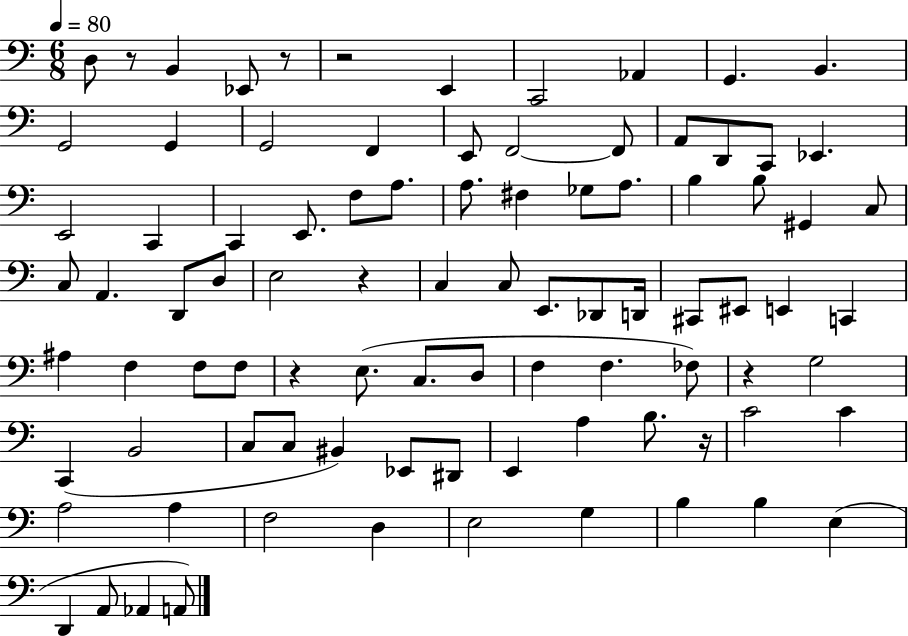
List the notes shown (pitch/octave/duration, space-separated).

D3/e R/e B2/q Eb2/e R/e R/h E2/q C2/h Ab2/q G2/q. B2/q. G2/h G2/q G2/h F2/q E2/e F2/h F2/e A2/e D2/e C2/e Eb2/q. E2/h C2/q C2/q E2/e. F3/e A3/e. A3/e. F#3/q Gb3/e A3/e. B3/q B3/e G#2/q C3/e C3/e A2/q. D2/e D3/e E3/h R/q C3/q C3/e E2/e. Db2/e D2/s C#2/e E#2/e E2/q C2/q A#3/q F3/q F3/e F3/e R/q E3/e. C3/e. D3/e F3/q F3/q. Fb3/e R/q G3/h C2/q B2/h C3/e C3/e B#2/q Eb2/e D#2/e E2/q A3/q B3/e. R/s C4/h C4/q A3/h A3/q F3/h D3/q E3/h G3/q B3/q B3/q E3/q D2/q A2/e Ab2/q A2/e